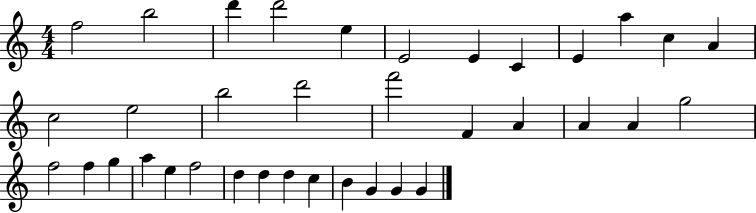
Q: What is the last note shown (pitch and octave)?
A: G4